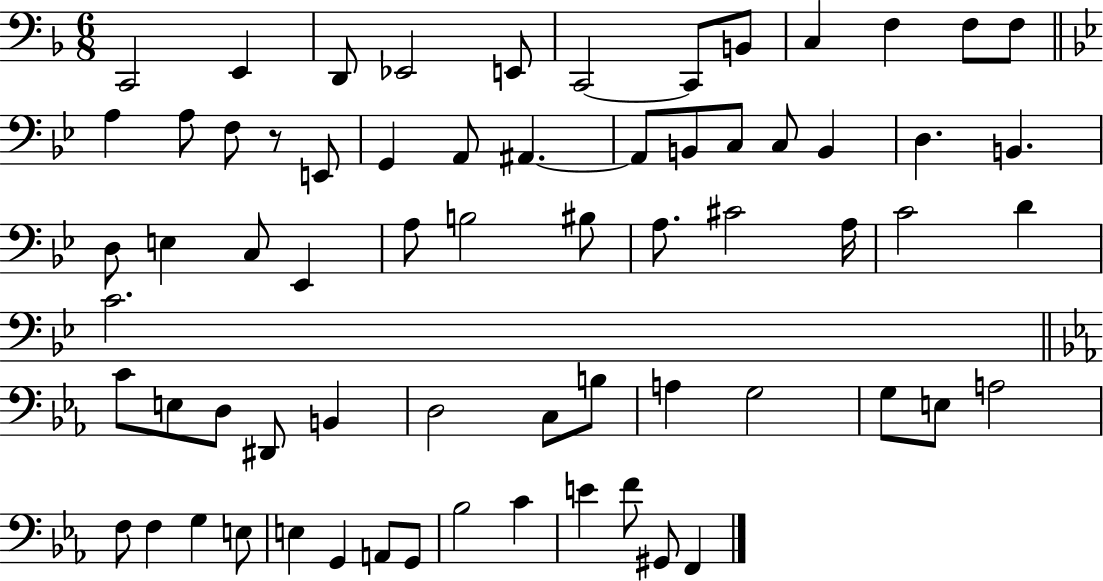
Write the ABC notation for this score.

X:1
T:
M:6/8
L:1/8
K:F clef=bass
C,,4 E,,2 | D,, _E,,4 =E,, | C,,4- C,, =B,, | C,2 F,2 F, F, ||
K:Bb clef=bass
A,2 A, F, z =E,, | G,,2 A,, ^A,,3- | ^A,, =B,, C, C, =B,,2 | D,3 =B,,3 |
D, =E,2 C, _E,,2 | A, =B,4 ^B, | A,3/2 ^C4 A,/2 | C4 D2 |
C6 ||
K:Eb clef=bass
C =E, D, ^D,, =B,,2 | D,4 C, =B, | =A,2 G,4 | G, =E, =A,4 |
F, F,2 G,2 =E, | =E,2 G,,2 =A,, G,, | B,4 C2 | =E2 F ^G,, F,,2 |]